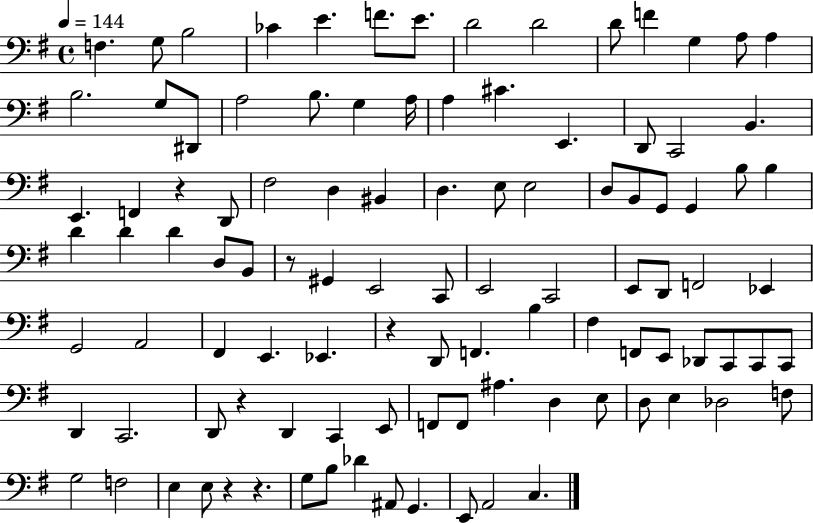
F3/q. G3/e B3/h Cb4/q E4/q. F4/e. E4/e. D4/h D4/h D4/e F4/q G3/q A3/e A3/q B3/h. G3/e D#2/e A3/h B3/e. G3/q A3/s A3/q C#4/q. E2/q. D2/e C2/h B2/q. E2/q. F2/q R/q D2/e F#3/h D3/q B#2/q D3/q. E3/e E3/h D3/e B2/e G2/e G2/q B3/e B3/q D4/q D4/q D4/q D3/e B2/e R/e G#2/q E2/h C2/e E2/h C2/h E2/e D2/e F2/h Eb2/q G2/h A2/h F#2/q E2/q. Eb2/q. R/q D2/e F2/q. B3/q F#3/q F2/e E2/e Db2/e C2/e C2/e C2/e D2/q C2/h. D2/e R/q D2/q C2/q E2/e F2/e F2/e A#3/q. D3/q E3/e D3/e E3/q Db3/h F3/e G3/h F3/h E3/q E3/e R/q R/q. G3/e B3/e Db4/q A#2/e G2/q. E2/e A2/h C3/q.